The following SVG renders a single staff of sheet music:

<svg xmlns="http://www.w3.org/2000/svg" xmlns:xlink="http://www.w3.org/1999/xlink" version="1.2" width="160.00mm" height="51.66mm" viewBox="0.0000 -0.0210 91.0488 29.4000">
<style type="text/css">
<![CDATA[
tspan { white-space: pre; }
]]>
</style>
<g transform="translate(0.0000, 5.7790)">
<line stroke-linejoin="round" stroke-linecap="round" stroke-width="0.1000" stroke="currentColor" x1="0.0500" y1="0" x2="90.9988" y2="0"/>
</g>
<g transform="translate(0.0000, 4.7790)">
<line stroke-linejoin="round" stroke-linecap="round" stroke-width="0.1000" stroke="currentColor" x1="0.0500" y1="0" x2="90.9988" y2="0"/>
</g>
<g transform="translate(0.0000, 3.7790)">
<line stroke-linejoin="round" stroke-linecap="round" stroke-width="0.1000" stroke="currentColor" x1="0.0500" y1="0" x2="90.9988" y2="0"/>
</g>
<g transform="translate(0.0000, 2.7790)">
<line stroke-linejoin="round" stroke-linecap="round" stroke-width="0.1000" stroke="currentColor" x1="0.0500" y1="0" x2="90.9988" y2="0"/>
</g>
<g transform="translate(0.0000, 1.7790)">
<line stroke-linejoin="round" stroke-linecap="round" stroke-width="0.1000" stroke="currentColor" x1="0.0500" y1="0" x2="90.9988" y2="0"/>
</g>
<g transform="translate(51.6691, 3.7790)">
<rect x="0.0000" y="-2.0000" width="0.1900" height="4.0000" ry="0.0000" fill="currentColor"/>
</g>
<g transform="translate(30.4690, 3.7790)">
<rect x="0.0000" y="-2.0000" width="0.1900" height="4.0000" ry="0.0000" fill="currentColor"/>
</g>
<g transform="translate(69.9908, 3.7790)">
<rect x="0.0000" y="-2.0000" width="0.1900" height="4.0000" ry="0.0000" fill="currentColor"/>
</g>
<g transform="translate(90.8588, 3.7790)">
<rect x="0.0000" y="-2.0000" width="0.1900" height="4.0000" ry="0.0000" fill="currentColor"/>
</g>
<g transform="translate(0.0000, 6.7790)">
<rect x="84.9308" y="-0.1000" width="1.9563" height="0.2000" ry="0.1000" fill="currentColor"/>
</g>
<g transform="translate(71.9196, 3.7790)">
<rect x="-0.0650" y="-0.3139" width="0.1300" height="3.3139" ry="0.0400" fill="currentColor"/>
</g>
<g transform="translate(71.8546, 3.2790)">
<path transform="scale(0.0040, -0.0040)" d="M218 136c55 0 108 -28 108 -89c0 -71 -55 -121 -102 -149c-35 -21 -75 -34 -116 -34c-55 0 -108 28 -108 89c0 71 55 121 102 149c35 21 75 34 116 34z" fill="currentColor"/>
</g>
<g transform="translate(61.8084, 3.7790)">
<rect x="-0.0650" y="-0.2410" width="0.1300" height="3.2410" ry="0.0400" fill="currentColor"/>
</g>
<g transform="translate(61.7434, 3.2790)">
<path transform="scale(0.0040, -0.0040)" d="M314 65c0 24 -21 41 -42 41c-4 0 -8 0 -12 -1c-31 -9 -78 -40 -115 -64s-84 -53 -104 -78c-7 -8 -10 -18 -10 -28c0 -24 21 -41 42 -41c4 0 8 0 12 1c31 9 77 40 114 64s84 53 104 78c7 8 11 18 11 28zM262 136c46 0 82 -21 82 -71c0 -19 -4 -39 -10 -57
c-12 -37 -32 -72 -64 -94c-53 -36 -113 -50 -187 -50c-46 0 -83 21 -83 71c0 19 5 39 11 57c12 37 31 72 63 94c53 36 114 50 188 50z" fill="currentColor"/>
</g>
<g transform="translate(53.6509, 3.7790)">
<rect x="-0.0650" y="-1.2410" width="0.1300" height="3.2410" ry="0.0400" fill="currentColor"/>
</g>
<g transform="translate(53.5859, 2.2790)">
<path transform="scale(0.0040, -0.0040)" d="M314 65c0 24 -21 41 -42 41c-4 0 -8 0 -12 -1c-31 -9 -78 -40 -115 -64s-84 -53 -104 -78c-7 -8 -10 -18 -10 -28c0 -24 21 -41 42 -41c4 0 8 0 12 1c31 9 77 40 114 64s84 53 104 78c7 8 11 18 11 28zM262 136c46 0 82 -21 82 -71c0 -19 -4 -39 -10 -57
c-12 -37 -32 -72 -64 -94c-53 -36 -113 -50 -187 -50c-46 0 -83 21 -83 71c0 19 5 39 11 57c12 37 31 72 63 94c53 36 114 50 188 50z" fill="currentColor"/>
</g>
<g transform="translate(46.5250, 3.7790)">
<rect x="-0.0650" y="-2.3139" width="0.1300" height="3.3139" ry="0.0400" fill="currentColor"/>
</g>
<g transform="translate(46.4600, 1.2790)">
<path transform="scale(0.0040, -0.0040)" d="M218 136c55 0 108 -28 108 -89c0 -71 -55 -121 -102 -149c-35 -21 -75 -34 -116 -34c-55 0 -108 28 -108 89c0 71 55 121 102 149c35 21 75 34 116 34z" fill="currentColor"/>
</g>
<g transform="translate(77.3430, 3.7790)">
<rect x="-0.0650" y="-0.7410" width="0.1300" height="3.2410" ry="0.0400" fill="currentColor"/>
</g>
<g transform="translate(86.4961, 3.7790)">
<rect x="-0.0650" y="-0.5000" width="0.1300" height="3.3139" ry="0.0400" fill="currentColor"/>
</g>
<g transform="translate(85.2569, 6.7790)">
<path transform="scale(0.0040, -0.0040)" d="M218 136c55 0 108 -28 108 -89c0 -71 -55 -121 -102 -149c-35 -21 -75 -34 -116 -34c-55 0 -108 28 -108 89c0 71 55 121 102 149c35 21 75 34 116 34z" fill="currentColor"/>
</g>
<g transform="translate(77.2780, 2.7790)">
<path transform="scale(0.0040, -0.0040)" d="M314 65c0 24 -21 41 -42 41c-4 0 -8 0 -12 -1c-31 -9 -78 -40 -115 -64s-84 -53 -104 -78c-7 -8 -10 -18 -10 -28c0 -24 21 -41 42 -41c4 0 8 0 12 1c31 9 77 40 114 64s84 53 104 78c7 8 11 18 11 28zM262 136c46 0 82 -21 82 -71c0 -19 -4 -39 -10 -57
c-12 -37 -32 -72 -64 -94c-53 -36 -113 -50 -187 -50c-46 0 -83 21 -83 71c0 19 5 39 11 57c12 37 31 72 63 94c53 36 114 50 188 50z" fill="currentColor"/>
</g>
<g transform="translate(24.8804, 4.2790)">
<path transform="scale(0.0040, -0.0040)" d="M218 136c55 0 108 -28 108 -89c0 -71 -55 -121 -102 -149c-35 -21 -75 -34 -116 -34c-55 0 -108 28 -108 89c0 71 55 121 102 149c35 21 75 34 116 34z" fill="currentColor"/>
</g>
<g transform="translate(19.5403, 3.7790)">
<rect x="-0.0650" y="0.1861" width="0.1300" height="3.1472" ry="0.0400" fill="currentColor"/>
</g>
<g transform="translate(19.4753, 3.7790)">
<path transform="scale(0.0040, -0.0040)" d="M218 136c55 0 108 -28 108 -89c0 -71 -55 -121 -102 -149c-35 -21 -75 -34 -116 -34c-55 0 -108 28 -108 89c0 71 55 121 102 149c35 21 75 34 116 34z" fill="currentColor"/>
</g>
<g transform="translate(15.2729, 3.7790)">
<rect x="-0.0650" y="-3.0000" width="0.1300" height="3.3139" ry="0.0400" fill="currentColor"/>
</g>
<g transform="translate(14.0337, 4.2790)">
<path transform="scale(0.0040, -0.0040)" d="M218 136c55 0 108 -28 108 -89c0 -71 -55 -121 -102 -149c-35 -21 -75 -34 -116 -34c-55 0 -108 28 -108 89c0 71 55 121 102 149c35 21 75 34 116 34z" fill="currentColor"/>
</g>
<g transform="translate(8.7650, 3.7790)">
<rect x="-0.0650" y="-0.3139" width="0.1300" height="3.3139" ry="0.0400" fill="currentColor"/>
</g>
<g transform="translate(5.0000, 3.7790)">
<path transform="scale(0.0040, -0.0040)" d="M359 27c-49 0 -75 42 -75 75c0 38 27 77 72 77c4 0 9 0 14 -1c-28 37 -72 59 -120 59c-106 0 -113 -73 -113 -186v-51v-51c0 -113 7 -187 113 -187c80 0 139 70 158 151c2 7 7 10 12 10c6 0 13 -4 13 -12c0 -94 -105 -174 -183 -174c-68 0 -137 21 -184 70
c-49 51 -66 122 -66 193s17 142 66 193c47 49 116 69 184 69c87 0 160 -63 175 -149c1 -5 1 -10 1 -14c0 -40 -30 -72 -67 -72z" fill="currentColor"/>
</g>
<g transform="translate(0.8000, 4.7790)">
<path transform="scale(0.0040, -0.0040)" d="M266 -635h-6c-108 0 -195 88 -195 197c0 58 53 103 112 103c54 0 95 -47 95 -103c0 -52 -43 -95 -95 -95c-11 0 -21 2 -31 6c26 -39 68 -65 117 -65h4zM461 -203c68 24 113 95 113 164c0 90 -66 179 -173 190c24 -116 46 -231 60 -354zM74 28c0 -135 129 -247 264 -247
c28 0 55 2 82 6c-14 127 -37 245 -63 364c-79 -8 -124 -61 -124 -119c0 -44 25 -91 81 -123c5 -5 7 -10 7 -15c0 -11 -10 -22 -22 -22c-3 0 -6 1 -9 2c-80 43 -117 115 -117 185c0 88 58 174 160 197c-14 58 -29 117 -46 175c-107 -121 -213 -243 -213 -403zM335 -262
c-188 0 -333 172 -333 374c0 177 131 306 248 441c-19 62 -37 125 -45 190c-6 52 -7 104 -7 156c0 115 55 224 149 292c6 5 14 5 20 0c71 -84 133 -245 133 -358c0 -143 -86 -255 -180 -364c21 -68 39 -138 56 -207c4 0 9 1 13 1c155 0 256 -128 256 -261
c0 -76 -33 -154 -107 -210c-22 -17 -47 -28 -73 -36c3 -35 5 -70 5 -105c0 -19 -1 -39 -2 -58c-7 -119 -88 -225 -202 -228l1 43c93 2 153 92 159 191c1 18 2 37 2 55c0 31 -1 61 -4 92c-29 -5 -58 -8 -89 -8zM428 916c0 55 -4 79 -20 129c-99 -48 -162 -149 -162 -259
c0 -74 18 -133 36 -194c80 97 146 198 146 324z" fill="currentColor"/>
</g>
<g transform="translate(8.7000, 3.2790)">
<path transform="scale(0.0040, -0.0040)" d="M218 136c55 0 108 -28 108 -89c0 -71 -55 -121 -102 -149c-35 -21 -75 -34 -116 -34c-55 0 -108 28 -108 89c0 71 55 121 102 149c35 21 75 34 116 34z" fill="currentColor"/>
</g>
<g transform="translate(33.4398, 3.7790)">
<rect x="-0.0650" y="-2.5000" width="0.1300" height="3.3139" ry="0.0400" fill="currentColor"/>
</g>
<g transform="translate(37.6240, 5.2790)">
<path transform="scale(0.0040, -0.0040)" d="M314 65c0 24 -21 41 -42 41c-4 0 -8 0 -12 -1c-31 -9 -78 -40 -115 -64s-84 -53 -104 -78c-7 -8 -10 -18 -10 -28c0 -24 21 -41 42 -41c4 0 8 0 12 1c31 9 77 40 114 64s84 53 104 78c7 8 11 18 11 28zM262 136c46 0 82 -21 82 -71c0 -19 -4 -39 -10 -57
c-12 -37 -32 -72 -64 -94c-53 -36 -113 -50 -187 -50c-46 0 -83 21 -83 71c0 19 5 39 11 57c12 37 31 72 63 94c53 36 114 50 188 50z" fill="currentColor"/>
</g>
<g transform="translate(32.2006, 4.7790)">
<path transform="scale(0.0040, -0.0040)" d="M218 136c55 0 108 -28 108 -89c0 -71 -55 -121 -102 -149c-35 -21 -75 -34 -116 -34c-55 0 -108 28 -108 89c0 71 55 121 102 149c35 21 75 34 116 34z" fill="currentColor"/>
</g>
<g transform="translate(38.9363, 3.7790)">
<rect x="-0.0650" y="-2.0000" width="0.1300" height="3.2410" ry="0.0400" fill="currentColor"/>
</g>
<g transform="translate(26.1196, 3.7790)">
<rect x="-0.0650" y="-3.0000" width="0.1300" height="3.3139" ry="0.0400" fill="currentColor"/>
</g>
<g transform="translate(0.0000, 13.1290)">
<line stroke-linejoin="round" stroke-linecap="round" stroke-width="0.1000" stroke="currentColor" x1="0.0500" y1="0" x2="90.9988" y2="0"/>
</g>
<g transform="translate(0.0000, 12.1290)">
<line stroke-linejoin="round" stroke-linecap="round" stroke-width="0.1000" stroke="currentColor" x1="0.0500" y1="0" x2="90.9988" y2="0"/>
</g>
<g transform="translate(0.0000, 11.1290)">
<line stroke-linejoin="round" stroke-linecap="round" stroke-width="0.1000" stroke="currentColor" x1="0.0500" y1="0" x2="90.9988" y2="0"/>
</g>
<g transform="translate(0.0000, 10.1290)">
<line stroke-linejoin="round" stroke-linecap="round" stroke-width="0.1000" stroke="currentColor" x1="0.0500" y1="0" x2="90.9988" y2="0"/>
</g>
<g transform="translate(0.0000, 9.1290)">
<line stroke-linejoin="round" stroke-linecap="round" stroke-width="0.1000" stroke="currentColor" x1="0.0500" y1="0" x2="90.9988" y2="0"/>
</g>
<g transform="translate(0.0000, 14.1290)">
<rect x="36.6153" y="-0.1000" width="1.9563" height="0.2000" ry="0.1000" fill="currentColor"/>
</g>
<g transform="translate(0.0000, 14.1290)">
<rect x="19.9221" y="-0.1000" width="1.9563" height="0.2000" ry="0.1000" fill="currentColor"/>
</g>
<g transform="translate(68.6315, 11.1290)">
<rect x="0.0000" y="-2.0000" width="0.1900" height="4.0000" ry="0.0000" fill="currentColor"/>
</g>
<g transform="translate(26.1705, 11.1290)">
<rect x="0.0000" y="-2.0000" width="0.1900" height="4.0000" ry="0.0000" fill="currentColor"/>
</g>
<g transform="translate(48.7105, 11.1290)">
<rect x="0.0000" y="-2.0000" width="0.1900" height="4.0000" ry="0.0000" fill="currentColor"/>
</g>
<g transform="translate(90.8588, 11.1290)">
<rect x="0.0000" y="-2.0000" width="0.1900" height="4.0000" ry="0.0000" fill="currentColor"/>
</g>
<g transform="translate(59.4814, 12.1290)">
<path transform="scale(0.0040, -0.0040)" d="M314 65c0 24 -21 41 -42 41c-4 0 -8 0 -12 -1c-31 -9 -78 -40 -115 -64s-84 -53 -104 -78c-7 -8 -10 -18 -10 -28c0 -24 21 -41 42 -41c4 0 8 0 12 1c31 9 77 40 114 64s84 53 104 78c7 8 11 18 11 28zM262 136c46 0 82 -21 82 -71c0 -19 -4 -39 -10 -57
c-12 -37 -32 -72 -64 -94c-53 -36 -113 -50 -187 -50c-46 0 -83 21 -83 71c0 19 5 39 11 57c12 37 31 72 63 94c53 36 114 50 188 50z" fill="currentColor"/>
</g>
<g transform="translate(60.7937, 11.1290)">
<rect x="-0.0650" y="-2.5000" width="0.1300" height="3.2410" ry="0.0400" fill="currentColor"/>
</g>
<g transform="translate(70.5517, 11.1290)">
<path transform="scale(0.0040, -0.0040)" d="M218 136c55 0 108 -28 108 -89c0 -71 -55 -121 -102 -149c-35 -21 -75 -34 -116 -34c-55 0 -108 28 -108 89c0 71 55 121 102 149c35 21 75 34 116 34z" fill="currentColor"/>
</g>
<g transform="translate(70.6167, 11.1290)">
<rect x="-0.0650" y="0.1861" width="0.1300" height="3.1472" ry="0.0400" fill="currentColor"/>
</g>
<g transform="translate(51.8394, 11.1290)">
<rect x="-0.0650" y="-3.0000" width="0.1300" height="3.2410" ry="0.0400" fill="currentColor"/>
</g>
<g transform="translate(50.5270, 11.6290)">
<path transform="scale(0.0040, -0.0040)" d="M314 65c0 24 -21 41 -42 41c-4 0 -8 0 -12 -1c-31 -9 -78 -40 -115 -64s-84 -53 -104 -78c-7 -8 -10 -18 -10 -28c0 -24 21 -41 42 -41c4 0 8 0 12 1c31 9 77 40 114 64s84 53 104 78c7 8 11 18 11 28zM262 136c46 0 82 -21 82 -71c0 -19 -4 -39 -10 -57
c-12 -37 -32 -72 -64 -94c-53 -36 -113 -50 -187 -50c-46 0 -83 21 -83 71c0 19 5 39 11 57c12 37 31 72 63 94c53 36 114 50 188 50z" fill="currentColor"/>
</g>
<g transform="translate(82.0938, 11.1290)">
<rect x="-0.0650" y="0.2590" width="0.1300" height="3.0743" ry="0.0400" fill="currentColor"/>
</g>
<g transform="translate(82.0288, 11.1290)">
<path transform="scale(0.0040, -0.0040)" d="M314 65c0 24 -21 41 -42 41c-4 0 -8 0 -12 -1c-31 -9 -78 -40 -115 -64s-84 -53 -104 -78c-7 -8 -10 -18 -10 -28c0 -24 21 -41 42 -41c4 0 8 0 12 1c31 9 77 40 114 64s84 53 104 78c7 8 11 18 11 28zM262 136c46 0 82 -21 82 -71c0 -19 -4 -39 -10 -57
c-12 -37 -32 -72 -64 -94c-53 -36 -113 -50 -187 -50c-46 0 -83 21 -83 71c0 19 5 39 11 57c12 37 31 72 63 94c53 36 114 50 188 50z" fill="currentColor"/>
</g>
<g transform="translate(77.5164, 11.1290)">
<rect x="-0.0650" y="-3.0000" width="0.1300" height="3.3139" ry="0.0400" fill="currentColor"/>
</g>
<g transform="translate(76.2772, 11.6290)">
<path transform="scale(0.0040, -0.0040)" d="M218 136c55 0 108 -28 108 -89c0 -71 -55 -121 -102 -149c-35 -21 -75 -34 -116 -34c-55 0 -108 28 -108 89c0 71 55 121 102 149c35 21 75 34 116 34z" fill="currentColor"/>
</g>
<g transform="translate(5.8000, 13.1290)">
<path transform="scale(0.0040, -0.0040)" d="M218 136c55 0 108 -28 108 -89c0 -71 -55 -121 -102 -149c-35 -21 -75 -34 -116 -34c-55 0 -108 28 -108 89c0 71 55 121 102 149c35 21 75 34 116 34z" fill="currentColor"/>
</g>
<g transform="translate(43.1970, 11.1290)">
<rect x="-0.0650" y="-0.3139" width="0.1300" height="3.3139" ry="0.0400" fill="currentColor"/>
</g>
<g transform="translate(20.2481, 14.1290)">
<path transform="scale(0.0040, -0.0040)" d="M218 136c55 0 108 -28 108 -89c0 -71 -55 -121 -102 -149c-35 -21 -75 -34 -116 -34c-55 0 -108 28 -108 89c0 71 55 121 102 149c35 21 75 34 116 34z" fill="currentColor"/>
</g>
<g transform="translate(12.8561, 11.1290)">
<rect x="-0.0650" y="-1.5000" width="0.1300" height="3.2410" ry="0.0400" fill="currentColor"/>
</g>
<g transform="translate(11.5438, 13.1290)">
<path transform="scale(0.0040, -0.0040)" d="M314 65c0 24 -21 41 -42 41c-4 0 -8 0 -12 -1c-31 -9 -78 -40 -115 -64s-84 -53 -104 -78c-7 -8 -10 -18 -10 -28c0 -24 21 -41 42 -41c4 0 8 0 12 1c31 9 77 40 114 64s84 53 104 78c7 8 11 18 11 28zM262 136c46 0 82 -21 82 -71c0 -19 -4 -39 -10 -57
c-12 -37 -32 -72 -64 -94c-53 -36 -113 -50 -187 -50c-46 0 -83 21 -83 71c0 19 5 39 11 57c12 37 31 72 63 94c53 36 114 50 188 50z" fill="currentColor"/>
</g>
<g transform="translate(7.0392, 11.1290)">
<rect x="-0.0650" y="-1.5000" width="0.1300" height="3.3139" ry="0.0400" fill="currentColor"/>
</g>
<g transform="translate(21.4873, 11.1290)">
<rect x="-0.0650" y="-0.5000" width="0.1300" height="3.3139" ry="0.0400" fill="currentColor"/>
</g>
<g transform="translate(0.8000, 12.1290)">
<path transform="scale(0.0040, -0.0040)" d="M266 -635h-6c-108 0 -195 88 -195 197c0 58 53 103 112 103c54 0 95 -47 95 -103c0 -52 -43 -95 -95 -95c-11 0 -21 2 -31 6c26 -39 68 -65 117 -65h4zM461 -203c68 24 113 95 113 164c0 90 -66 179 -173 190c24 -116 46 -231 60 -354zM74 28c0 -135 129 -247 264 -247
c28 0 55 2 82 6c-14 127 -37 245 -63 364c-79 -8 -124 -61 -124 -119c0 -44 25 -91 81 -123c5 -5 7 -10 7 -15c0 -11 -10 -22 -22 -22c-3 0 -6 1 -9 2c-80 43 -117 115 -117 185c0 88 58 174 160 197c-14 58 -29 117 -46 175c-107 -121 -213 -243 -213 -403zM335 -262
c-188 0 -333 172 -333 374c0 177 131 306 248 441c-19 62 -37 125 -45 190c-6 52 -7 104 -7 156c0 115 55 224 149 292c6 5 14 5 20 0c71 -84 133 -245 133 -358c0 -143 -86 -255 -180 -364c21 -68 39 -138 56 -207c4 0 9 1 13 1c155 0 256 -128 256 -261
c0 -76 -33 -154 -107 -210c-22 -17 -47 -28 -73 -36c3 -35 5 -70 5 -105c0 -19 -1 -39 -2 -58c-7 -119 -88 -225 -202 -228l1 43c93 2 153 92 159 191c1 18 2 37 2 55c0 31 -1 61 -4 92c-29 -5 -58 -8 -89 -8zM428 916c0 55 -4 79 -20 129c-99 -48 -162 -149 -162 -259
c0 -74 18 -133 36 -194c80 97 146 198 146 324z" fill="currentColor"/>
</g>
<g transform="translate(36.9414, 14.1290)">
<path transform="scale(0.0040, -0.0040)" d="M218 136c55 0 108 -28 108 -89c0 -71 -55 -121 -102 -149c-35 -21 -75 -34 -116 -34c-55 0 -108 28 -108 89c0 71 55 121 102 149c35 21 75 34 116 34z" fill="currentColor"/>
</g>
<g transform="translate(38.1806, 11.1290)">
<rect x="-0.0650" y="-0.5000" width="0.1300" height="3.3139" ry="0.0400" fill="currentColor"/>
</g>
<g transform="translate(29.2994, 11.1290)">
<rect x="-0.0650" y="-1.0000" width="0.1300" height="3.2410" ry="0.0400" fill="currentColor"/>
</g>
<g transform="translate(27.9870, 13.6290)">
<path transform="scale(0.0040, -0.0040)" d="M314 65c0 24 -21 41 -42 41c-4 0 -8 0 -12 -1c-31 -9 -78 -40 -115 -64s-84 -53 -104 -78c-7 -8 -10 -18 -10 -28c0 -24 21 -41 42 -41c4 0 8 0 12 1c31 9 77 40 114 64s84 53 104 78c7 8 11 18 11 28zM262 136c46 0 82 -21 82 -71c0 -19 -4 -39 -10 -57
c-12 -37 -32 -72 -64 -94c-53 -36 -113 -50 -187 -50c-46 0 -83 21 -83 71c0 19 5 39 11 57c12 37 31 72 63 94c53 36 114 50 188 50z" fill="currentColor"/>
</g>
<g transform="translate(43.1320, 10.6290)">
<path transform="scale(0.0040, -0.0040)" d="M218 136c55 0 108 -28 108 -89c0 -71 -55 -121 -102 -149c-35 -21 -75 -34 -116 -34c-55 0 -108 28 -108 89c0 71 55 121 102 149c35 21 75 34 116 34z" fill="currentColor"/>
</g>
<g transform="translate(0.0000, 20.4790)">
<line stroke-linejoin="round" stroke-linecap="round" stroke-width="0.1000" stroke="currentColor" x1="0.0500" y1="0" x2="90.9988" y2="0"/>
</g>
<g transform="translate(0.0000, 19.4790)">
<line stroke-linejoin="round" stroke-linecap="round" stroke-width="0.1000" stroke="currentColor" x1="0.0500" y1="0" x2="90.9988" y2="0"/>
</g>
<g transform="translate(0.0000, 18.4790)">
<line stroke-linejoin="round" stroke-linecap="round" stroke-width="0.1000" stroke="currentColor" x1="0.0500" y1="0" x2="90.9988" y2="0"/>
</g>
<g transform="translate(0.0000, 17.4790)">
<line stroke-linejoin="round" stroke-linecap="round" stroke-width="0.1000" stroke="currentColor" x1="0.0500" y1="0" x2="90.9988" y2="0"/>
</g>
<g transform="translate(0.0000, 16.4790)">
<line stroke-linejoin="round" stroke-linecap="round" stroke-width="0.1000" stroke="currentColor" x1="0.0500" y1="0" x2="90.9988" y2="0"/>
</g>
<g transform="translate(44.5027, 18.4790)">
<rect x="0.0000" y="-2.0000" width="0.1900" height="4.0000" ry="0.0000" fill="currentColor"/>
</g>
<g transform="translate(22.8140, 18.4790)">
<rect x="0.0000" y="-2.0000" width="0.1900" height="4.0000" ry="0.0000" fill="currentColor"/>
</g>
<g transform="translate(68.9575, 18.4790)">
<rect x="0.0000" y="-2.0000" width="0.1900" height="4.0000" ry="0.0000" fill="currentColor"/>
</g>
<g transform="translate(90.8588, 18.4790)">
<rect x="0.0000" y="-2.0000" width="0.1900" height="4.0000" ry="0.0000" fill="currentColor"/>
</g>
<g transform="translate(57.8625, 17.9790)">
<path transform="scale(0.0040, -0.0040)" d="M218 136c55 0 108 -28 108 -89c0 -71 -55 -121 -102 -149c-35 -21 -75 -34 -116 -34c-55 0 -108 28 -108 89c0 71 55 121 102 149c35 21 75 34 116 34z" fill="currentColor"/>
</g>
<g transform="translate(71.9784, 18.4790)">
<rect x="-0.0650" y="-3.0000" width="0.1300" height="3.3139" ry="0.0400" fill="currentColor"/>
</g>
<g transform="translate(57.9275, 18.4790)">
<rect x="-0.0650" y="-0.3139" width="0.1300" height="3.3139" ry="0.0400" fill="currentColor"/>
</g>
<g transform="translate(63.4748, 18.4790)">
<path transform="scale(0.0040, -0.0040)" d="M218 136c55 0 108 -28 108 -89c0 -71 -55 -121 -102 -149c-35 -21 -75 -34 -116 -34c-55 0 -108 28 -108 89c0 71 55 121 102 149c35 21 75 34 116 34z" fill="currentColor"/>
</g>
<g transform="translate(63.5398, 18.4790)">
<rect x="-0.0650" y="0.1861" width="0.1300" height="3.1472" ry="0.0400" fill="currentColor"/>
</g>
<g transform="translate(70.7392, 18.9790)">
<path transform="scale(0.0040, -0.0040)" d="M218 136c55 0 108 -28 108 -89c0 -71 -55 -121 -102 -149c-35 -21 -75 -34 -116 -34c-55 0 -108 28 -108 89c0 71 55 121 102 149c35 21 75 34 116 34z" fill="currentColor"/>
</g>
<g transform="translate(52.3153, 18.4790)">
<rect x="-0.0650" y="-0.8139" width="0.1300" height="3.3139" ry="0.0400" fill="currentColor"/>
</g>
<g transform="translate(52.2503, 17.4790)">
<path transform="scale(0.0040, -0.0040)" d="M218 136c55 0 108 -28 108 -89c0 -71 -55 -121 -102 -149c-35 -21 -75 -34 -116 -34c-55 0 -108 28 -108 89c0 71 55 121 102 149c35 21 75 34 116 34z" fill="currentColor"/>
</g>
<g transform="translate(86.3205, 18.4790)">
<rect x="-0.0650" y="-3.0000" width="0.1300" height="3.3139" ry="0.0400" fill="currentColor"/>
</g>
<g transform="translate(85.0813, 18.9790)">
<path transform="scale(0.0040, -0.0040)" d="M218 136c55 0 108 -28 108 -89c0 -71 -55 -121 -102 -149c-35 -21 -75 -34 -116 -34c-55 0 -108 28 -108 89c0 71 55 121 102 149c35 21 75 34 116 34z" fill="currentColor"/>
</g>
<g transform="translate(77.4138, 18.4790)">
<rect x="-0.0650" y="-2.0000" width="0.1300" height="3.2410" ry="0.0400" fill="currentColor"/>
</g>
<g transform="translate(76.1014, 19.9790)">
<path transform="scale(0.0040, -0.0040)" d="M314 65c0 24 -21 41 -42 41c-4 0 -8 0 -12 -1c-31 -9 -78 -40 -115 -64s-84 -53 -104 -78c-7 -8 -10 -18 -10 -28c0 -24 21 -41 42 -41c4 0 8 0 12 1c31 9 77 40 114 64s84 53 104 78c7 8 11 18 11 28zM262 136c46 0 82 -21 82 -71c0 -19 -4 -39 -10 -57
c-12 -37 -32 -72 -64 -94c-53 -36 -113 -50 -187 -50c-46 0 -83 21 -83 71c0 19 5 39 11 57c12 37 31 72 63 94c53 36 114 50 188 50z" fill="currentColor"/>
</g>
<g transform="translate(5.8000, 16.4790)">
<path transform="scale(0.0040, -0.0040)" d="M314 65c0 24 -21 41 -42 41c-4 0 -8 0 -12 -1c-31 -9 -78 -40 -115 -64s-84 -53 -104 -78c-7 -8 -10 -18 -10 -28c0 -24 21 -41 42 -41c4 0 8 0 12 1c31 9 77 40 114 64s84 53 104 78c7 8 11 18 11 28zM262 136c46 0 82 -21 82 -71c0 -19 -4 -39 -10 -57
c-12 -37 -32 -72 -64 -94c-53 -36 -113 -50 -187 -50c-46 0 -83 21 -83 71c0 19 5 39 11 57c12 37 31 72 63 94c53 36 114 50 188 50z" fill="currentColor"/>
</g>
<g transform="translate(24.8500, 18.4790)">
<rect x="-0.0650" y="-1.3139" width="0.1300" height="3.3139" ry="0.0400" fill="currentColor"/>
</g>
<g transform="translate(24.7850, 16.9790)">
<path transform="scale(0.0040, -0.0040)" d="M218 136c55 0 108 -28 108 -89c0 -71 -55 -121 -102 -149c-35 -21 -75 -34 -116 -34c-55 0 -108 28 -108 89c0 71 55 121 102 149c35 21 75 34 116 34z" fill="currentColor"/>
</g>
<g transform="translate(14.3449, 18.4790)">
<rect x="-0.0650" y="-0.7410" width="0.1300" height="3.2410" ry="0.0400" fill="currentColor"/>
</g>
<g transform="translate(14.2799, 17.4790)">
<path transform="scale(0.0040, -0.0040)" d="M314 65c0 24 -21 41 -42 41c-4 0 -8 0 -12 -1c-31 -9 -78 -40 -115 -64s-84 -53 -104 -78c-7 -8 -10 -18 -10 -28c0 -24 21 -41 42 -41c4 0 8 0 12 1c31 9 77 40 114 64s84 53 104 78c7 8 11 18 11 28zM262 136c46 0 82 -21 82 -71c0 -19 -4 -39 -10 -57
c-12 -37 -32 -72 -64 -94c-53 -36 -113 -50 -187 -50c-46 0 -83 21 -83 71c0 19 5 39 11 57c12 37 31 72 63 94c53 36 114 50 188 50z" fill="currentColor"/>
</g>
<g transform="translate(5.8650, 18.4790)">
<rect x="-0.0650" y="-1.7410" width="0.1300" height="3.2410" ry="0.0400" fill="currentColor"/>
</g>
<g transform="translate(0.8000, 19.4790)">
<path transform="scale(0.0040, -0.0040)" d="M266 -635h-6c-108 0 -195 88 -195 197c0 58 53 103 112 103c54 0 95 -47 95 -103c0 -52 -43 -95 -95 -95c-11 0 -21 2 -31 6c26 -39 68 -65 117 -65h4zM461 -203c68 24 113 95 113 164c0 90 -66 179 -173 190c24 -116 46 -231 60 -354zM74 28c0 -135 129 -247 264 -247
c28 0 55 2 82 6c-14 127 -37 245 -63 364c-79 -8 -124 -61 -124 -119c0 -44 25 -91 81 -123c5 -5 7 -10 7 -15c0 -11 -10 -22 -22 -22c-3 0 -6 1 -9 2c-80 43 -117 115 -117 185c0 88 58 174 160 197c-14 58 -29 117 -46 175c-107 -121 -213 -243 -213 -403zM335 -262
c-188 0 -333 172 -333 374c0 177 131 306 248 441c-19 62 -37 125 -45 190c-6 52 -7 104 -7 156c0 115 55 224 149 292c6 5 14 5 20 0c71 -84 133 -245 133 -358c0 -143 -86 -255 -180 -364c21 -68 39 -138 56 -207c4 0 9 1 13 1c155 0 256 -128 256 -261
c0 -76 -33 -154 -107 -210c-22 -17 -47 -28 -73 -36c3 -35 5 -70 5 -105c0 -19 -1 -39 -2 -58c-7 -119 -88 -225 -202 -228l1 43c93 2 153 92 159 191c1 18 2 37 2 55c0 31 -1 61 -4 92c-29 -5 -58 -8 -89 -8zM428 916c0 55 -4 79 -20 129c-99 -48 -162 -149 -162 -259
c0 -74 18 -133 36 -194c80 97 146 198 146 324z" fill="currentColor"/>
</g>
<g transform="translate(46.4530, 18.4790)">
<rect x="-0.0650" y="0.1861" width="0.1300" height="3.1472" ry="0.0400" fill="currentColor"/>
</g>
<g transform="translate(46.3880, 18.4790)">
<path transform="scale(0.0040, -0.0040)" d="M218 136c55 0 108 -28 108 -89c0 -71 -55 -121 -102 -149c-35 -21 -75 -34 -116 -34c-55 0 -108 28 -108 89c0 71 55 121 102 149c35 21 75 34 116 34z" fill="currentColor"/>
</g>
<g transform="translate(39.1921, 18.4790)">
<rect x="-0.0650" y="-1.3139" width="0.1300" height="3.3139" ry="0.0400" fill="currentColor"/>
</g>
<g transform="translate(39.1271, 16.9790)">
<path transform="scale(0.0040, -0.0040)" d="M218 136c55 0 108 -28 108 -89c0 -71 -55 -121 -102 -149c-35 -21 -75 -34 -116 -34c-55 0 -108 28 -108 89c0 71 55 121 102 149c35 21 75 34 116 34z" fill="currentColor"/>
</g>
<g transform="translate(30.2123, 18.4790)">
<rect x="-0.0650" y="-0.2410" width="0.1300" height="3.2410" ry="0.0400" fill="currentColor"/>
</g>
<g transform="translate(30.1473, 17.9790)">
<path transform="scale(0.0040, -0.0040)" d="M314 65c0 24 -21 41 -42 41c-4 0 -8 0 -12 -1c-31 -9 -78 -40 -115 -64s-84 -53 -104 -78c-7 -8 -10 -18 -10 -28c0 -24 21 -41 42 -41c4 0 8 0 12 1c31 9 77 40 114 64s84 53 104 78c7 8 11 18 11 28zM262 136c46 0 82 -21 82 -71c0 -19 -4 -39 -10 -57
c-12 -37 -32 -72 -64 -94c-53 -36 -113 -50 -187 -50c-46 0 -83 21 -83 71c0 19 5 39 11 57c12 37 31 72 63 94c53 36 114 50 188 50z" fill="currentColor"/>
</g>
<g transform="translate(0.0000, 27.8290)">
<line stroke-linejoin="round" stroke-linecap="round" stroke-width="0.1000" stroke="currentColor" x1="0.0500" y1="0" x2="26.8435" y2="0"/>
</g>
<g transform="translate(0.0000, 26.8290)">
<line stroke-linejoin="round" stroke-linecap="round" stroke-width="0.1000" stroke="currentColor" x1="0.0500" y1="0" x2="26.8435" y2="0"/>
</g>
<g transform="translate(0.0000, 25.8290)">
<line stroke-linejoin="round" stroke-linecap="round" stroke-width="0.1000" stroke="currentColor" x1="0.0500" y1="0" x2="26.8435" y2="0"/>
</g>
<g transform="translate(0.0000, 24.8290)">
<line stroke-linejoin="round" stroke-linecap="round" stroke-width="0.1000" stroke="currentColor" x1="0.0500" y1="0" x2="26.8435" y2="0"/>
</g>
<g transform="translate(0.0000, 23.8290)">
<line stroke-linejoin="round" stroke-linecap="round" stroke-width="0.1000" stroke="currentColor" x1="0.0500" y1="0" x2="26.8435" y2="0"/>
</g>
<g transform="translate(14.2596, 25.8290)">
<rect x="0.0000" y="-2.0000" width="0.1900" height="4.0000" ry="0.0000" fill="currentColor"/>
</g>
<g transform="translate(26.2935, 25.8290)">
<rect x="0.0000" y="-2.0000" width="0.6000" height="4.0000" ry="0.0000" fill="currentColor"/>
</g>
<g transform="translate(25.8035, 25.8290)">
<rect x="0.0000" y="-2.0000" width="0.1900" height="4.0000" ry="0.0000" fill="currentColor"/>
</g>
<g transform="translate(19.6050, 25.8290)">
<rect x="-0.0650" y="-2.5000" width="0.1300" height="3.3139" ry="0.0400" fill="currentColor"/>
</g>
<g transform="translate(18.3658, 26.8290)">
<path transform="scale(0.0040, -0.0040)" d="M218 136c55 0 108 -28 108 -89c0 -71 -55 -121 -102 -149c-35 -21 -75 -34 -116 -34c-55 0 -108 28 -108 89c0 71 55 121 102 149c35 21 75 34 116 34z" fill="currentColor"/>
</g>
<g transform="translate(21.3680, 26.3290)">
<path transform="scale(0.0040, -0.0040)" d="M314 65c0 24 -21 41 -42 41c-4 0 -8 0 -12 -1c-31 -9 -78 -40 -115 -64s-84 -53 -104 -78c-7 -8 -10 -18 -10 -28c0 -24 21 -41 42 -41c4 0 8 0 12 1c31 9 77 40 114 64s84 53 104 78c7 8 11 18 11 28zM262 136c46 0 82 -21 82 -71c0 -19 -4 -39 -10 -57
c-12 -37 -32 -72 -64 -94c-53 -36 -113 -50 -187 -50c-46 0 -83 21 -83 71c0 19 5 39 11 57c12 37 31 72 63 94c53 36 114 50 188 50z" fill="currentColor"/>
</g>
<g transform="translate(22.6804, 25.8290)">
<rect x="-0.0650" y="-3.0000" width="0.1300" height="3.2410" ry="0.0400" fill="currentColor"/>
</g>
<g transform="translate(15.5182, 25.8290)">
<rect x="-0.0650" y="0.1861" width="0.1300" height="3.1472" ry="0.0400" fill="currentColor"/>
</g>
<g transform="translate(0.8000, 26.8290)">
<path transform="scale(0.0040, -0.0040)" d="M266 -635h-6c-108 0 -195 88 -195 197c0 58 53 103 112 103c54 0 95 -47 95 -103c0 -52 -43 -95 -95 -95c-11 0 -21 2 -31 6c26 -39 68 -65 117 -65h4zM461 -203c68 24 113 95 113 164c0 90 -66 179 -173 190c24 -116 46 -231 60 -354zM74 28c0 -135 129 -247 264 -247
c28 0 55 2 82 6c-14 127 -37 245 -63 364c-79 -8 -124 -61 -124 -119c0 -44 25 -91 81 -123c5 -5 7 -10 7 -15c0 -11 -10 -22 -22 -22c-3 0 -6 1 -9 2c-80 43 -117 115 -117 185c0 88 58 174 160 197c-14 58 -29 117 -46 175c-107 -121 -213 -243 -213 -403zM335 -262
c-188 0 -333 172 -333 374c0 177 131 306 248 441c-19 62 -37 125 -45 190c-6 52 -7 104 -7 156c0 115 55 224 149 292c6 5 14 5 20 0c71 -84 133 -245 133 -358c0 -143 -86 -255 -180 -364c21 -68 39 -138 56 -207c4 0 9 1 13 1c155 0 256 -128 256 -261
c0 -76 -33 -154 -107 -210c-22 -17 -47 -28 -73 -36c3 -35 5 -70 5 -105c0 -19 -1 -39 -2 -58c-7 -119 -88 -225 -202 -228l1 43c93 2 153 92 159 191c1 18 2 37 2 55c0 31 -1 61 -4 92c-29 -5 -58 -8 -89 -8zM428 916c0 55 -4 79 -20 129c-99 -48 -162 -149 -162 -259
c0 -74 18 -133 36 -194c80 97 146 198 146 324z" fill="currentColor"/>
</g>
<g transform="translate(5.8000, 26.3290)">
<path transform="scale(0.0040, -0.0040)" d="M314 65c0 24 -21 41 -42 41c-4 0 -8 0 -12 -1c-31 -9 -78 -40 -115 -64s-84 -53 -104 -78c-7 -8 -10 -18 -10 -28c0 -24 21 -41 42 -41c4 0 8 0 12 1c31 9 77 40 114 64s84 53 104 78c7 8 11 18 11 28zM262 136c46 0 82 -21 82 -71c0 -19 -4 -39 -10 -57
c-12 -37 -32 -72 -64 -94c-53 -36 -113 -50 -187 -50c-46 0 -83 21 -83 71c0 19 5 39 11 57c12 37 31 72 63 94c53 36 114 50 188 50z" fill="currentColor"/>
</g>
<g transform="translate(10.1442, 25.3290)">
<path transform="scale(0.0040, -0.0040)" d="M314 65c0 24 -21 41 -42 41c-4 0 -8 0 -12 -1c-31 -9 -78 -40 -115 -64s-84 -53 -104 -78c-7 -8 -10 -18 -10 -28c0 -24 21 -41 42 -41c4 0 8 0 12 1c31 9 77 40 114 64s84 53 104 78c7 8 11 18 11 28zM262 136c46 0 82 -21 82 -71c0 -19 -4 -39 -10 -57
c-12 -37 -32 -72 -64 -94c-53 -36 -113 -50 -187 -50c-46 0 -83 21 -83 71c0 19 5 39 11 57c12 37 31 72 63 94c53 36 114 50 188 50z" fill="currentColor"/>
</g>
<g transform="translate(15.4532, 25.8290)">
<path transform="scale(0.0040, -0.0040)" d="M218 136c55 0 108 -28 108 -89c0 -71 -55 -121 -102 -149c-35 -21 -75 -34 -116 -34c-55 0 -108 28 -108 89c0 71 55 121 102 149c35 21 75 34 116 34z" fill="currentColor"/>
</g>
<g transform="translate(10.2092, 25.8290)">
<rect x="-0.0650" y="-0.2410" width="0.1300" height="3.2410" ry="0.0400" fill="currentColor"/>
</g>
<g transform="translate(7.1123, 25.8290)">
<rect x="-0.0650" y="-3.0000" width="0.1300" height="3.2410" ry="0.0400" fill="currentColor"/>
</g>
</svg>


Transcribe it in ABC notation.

X:1
T:
M:C
L:1/8
K:C
c2 A2 B2 A2 | G2 F4 g2 | e4 c4 | c2 d4 C2 |
E2 E4 C2 | D4 C2 c2 | A4 G4 | B2 A2 B4 |
f4 d4 | e2 c4 e2 | B2 d2 c2 B2 | A2 F4 A2 |
A4 c4 | B2 G2 A4 |]